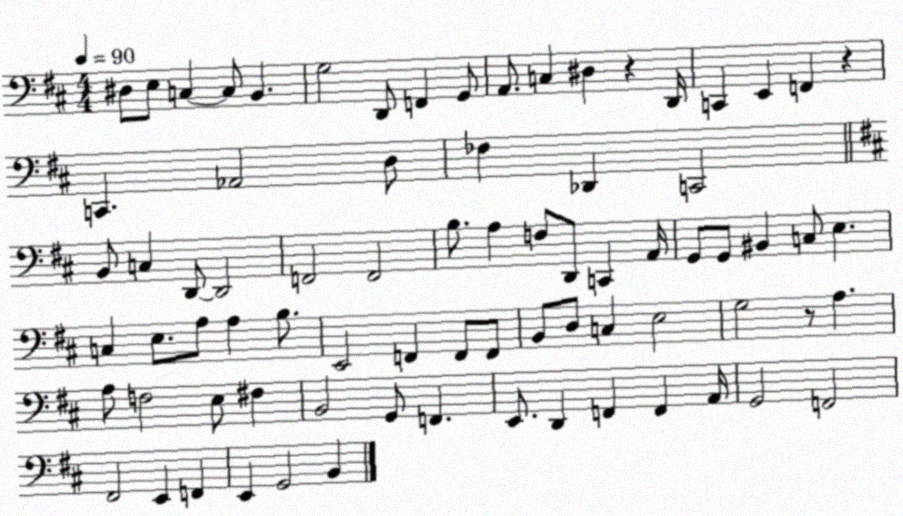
X:1
T:
M:4/4
L:1/8
Q:1/4=90
K:D clef=bass
^D, E, =C,2- =C, B,,3 | G,4 D,, =F,,2 G,, | A,,3/2 =C,2 ^D,2 z2 =D,,/2 | =C,,2 E,,2 =F,,2 z2 |
=C,,3 _A,,4 D, | _F,2 _D,,2 =C,,4 ||
K:D clef=bass
B,, =C,2 D,,- D,,4 | =F,,4 =F,,4 | B,3/2 A,2 =F, D,, =C,,2 A,,/2 | G,, G,, ^B,,2 =C, E,3 |
=C,2 E,3/2 A, A,2 B,3/2 | E,,4 =F,,2 =F,, =F,, | B,, D, =C,2 E,4 | G,4 z A,3 |
A, =F,4 E, ^F,2 | B,,4 G,, =F,,3 | E,,3/2 D,,2 =F,,2 =F,,2 A,,/2 | G,,4 =F,,4 |
F,,4 E,,2 =F,,2 | E,,2 G,,4 B,,2 |]